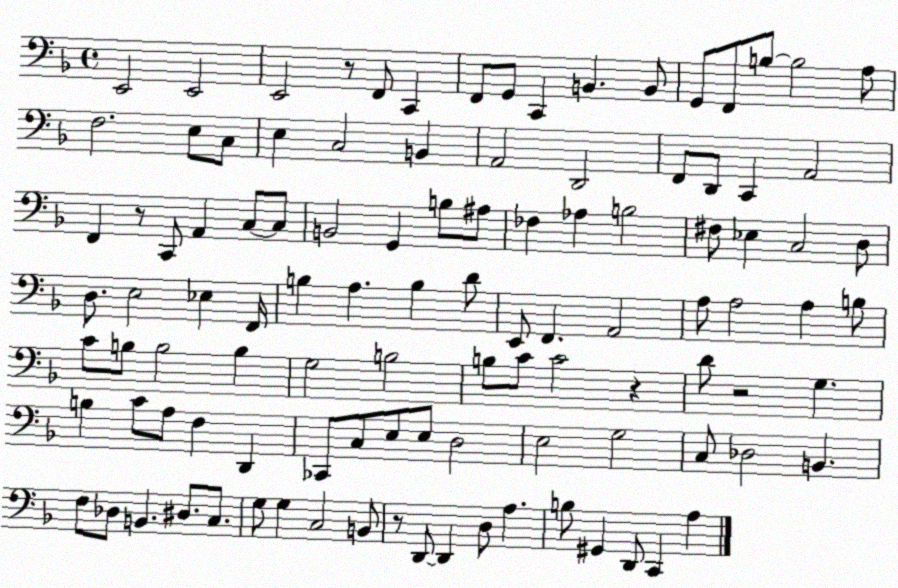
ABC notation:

X:1
T:
M:C
L:1/8
K:F clef=bass
E,,4 E,,4 | E,,4 z F,, C,,2 | F,, G,, C,,2 =B,,3 =B,, | G,, F,, =B,- =B,4 A, |
F,6 E, C, | E,2 C,4 =B,,2 | A,,4 D,,4 | F,, D,, C,,2 A,,4 |
F,,2 z C,, A,,2 C,- C, | =B,,4 G,,2 =B, ^A, | _F,2 _A,2 =B,4 | ^F, _E,2 C,4 D, |
D,3/2 E,4 _E,2 F,,/2 | =B,2 A,3 =B,2 D | E,, F,,3 A,,4 | A, A,4 A,2 =B, |
C =B, =B,4 =B,2 | G,4 =B,4 | =B, C C4 z2 | D z4 G,3 |
=B,2 C A, F,2 D,,2 | _C,, =C, E, E, D,4 | E,4 G,4 | C, _D,4 =B,,3 |
F, _D, =B,,3 ^D,3/2 C,3/2 | G, G,2 C,4 =B,, | z D,,- D,,2 D, A,3 | =B, ^G,,2 D,, C,,2 A,2 |]